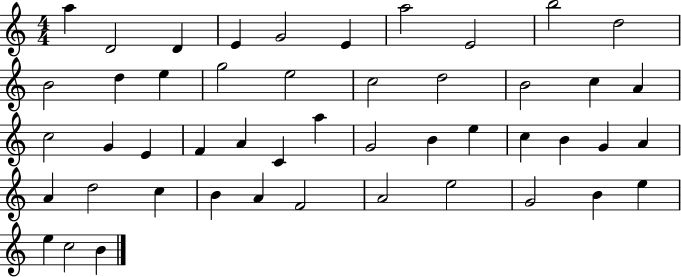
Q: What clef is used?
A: treble